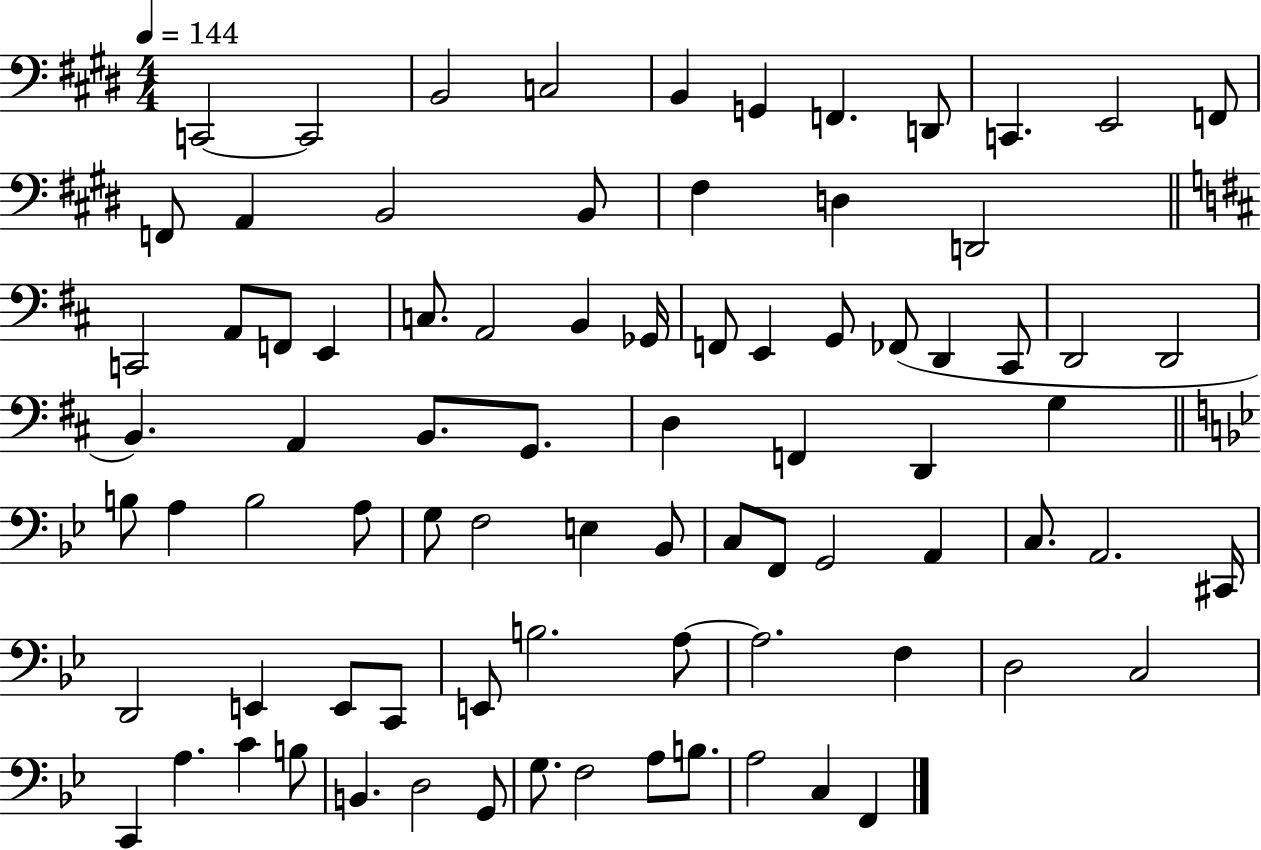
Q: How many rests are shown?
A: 0